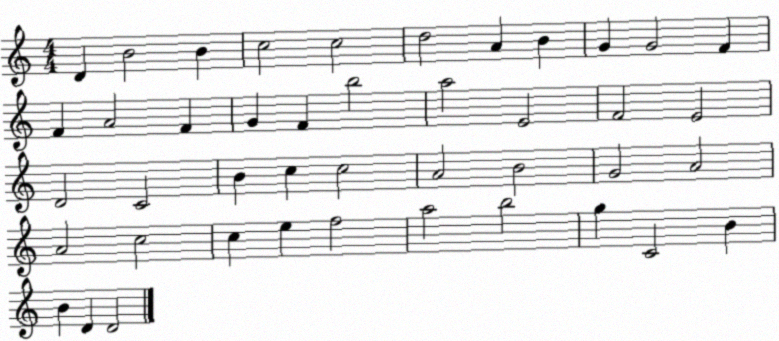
X:1
T:
M:4/4
L:1/8
K:C
D2 B4 B2 | c4 c4 | d4 A2 B2 | G2 G4 F2 |
F2 A4 F2 | G2 F2 b4 | a4 E4 | F4 E4 |
D4 C4 | B2 c2 c4 | A4 B4 | G4 A4 |
A4 c4 | c2 e2 f4 | a4 b4 | g2 C4 B2 |
B2 D2 D4 |]